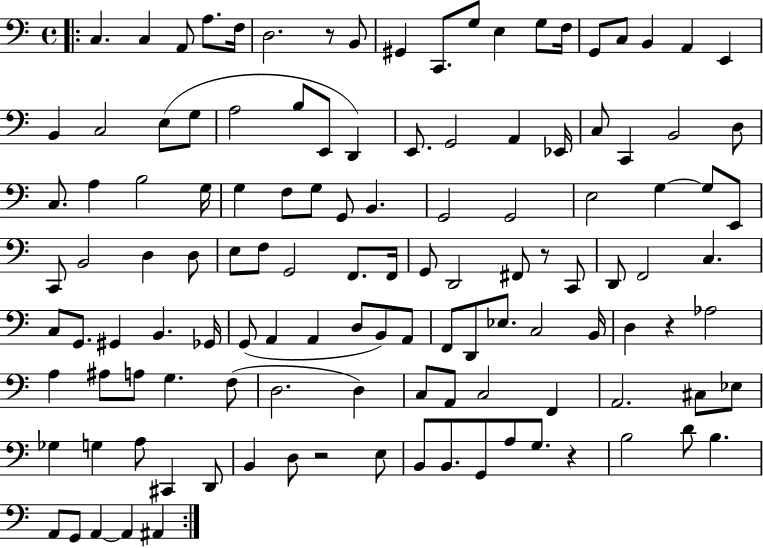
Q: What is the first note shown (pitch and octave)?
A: C3